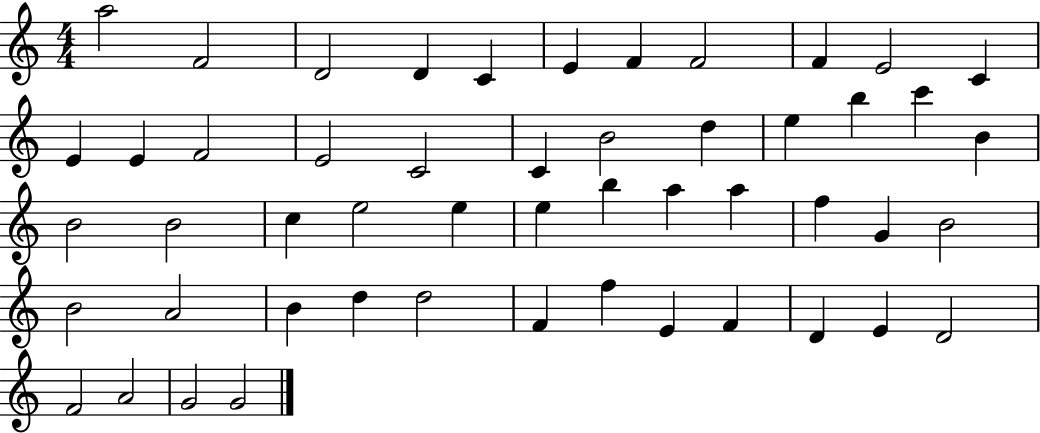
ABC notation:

X:1
T:
M:4/4
L:1/8
K:C
a4 F4 | D4 D2 C2 | E2 F2 F4 | F2 E4 C2 |
E2 E2 F4 | E4 C4 | C2 B4 d2 | e2 b2 c'2 B2 |
B4 B4 | c2 e4 e2 | e2 b2 a2 a2 | f2 G2 B4 |
B4 A4 | B2 d2 d4 | F2 f2 E2 F2 | D2 E2 D4 |
F4 A4 | G4 G4 |]